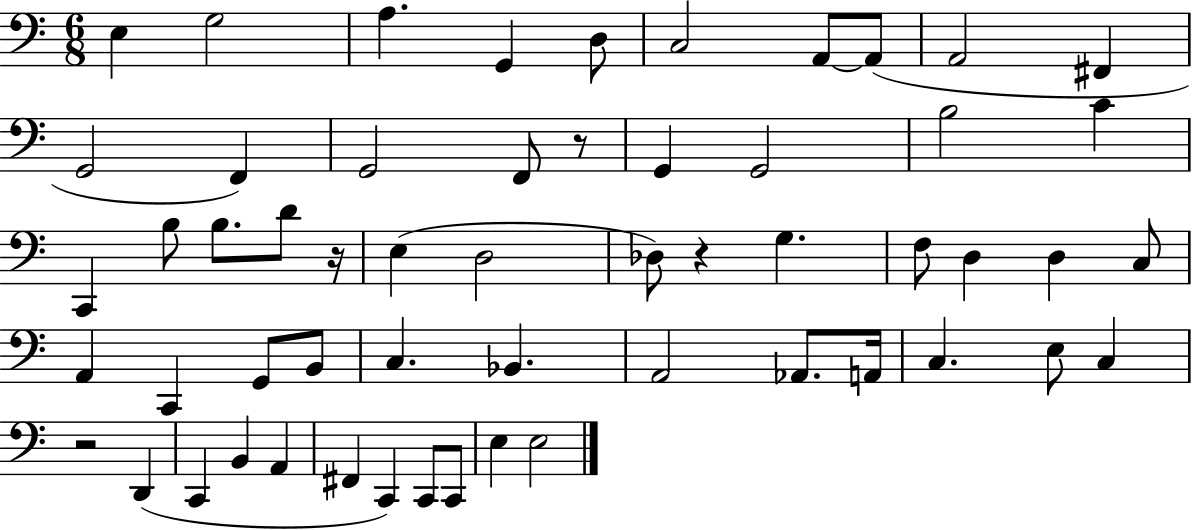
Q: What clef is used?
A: bass